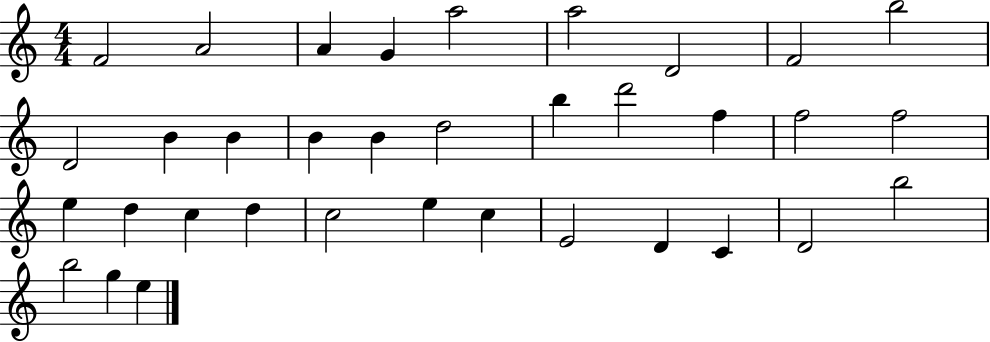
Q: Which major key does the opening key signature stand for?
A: C major